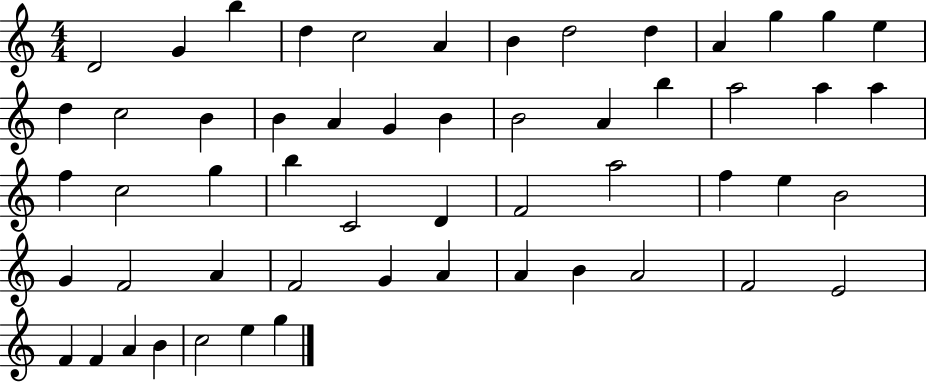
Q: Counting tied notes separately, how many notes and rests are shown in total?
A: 55